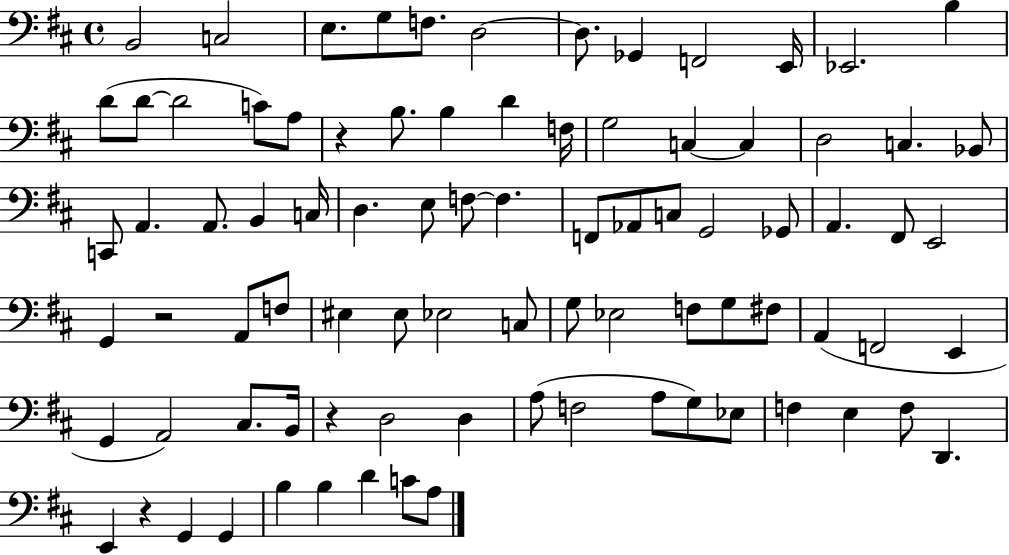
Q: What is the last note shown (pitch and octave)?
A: A3